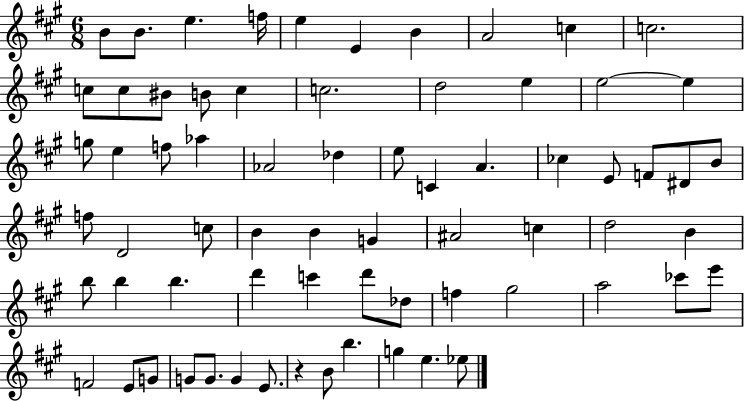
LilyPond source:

{
  \clef treble
  \numericTimeSignature
  \time 6/8
  \key a \major
  b'8 b'8. e''4. f''16 | e''4 e'4 b'4 | a'2 c''4 | c''2. | \break c''8 c''8 bis'8 b'8 c''4 | c''2. | d''2 e''4 | e''2~ e''4 | \break g''8 e''4 f''8 aes''4 | aes'2 des''4 | e''8 c'4 a'4. | ces''4 e'8 f'8 dis'8 b'8 | \break f''8 d'2 c''8 | b'4 b'4 g'4 | ais'2 c''4 | d''2 b'4 | \break b''8 b''4 b''4. | d'''4 c'''4 d'''8 des''8 | f''4 gis''2 | a''2 ces'''8 e'''8 | \break f'2 e'8 g'8 | g'8 g'8. g'4 e'8. | r4 b'8 b''4. | g''4 e''4. ees''8 | \break \bar "|."
}